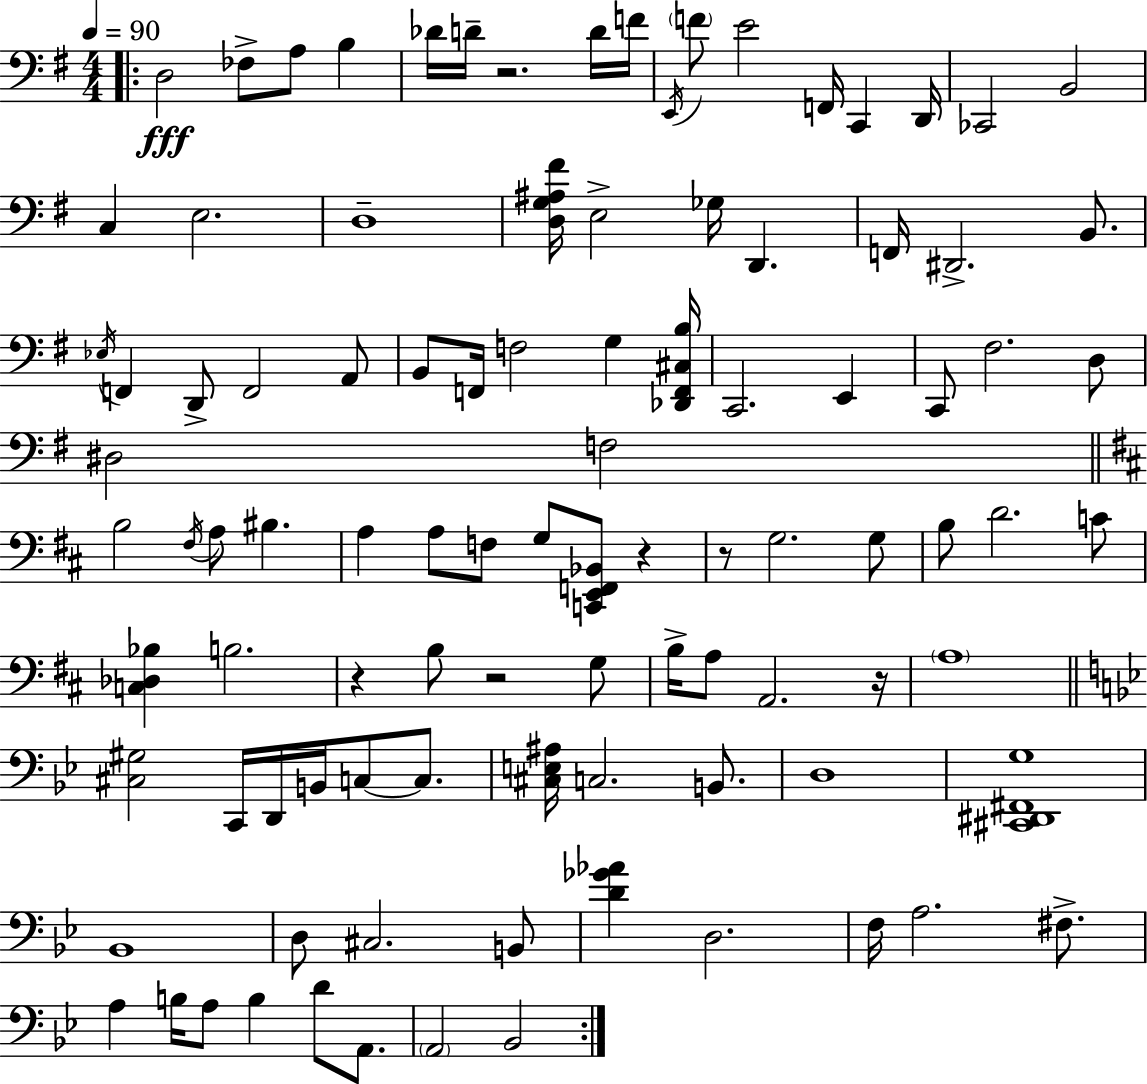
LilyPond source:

{
  \clef bass
  \numericTimeSignature
  \time 4/4
  \key e \minor
  \tempo 4 = 90
  \repeat volta 2 { \bar ".|:" d2\fff fes8-> a8 b4 | des'16 d'16-- r2. d'16 f'16 | \acciaccatura { e,16 } \parenthesize f'8 e'2 f,16 c,4 d,16 | ces,2 b,2 | \break c4 e2. | d1-- | <d g ais fis'>16 e2-> ges16 d,4. | f,16 dis,2.-> b,8. | \break \acciaccatura { ees16 } f,4 d,8-> f,2 a,8 | b,8 f,16 f2 g4 <des, f, cis b>16 | c,2. e,4 | c,8 fis2. d8 | \break dis2 f2 | \bar "||" \break \key b \minor b2 \acciaccatura { fis16 } a8 bis4. | a4 a8 f8 g8 <c, e, f, bes,>8 r4 | r8 g2. g8 | b8 d'2. c'8 | \break <c des bes>4 b2. | r4 b8 r2 g8 | b16-> a8 a,2. r16 | \parenthesize a1 | \break \bar "||" \break \key bes \major <cis gis>2 c,16 d,16 b,16 c8~ c8. | <cis e ais>16 c2. b,8. | d1 | <cis, dis, fis, g>1 | \break bes,1 | d8 cis2. b,8 | <d' ges' aes'>4 d2. | f16 a2. fis8.-> | \break a4 b16 a8 b4 d'8 a,8. | \parenthesize a,2 bes,2 | }
}